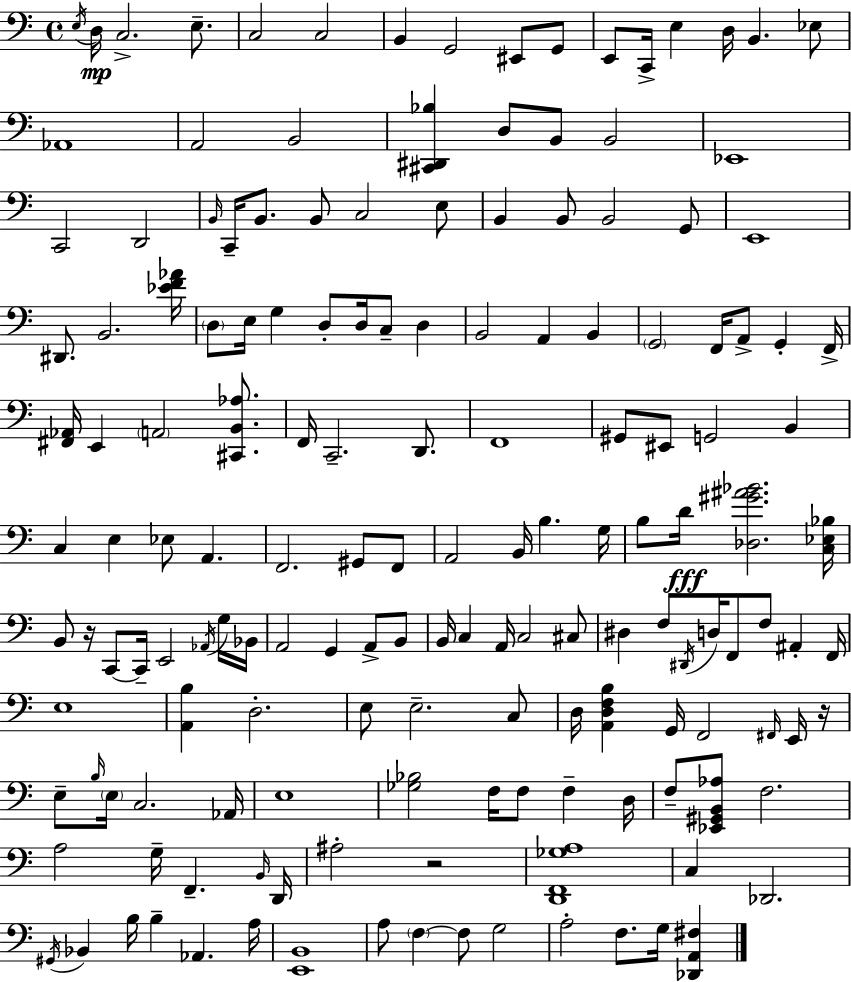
{
  \clef bass
  \time 4/4
  \defaultTimeSignature
  \key c \major
  \acciaccatura { e16 }\mp d16 c2.-> e8.-- | c2 c2 | b,4 g,2 eis,8 g,8 | e,8 c,16-> e4 d16 b,4. ees8 | \break aes,1 | a,2 b,2 | <cis, dis, bes>4 d8 b,8 b,2 | ees,1 | \break c,2 d,2 | \grace { b,16 } c,16-- b,8. b,8 c2 e8 | b,4 b,8 b,2 g,8 | e,1 | \break dis,8. b,2. <ees' f' aes'>16 | \parenthesize d8 e16 g4 d8-. d16 c8-- d4 | b,2 a,4 b,4 | \parenthesize g,2 f,16 a,8-> g,4-. f,16-> | \break <fis, aes,>16 e,4 \parenthesize a,2 <cis, b, aes>8. | f,16 c,2.-- d,8. | f,1 | gis,8 eis,8 g,2 b,4 | \break c4 e4 ees8 a,4. | f,2. gis,8 f,8 | a,2 b,16 b4. g16 | b8 d'16\fff <des gis' ais' bes'>2. <c ees bes>16 | \break b,8 r16 c,8~ c,16-- e,2 \acciaccatura { aes,16 } g16 bes,16 | a,2 g,4 a,8-> b,8 | b,16 c4 a,16 c2 cis8 | dis4 f8 \acciaccatura { dis,16 } d16 f,8 f8 ais,4-. f,16 | \break e1 | <a, b>4 d2.-. | e8 e2.-- c8 | d16 <a, d f b>4 g,16 f,2 \grace { fis,16 } e,16 r16 | \break e8-- \grace { b16 } \parenthesize e16 c2. aes,16 | e1 | <ges bes>2 f16 f8 f4-- d16 | f8-- <ees, gis, b, aes>8 f2. | \break a2 g16-- f,4.-- \grace { b,16 } d,16 | ais2-. r2 | <d, f, ges a>1 | c4 des,2. | \break \acciaccatura { gis,16 } bes,4 b16 b4-- aes,4. a16 | <e, b,>1 | a8 \parenthesize f4~ f8 g2 | a2-. f8. g16 <des, a, fis>4 | \break \bar "|."
}